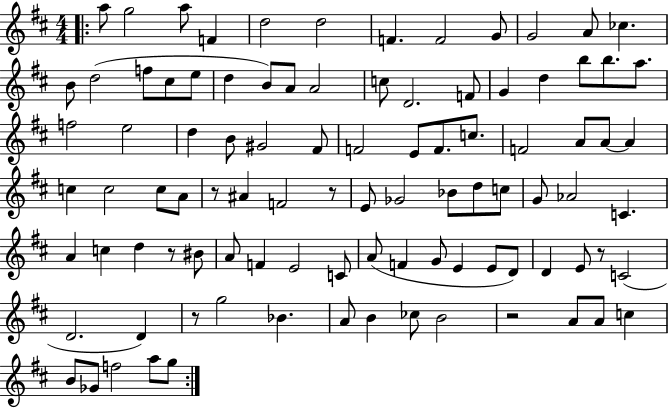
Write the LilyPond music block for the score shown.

{
  \clef treble
  \numericTimeSignature
  \time 4/4
  \key d \major
  \repeat volta 2 { \bar ".|:" a''8 g''2 a''8 f'4 | d''2 d''2 | f'4. f'2 g'8 | g'2 a'8 ces''4. | \break b'8 d''2( f''8 cis''8 e''8 | d''4 b'8) a'8 a'2 | c''8 d'2. f'8 | g'4 d''4 b''8 b''8. a''8. | \break f''2 e''2 | d''4 b'8 gis'2 fis'8 | f'2 e'8 f'8. c''8. | f'2 a'8 a'8~ a'4 | \break c''4 c''2 c''8 a'8 | r8 ais'4 f'2 r8 | e'8 ges'2 bes'8 d''8 c''8 | g'8 aes'2 c'4. | \break a'4 c''4 d''4 r8 bis'8 | a'8 f'4 e'2 c'8 | a'8( f'4 g'8 e'4 e'8 d'8) | d'4 e'8 r8 c'2( | \break d'2. d'4) | r8 g''2 bes'4. | a'8 b'4 ces''8 b'2 | r2 a'8 a'8 c''4 | \break b'8 ges'8 f''2 a''8 g''8 | }
}